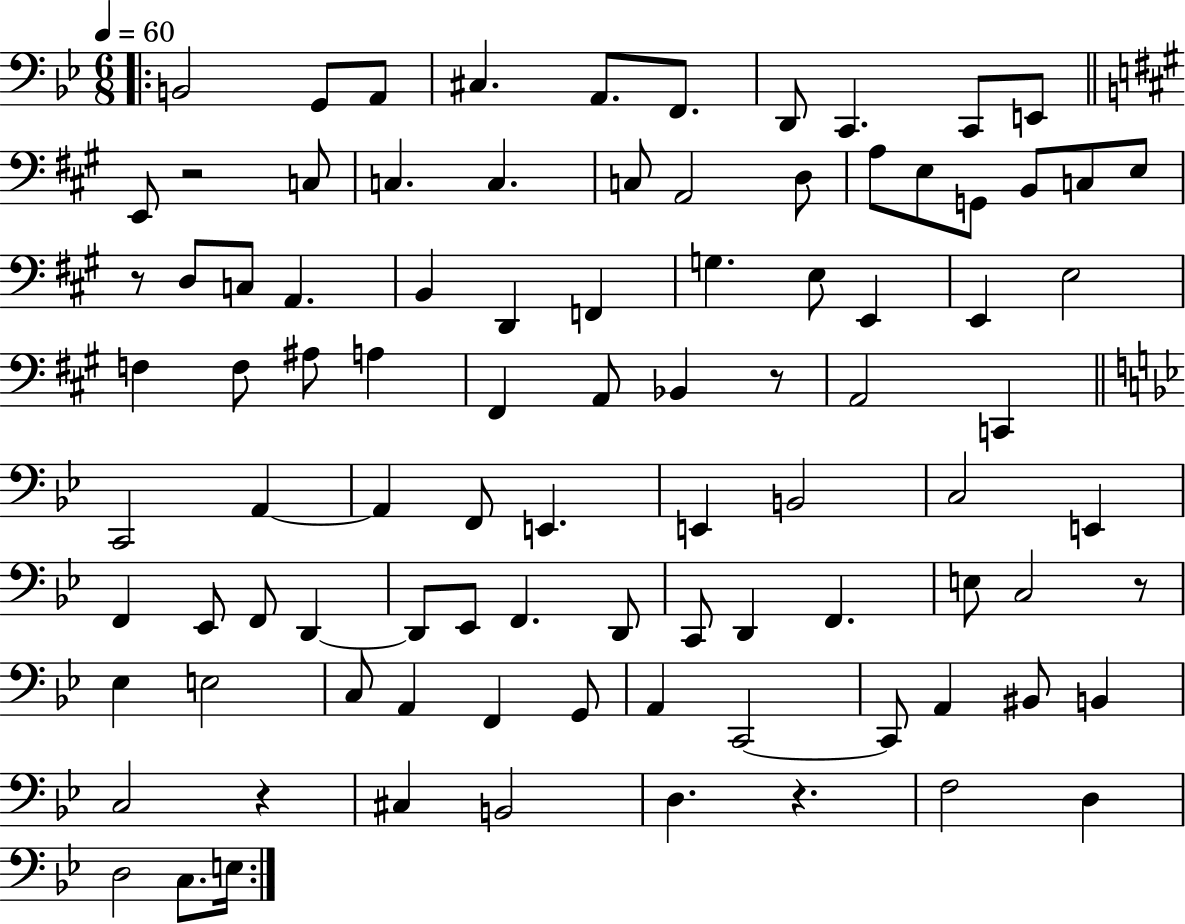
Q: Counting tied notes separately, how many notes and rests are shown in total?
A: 92